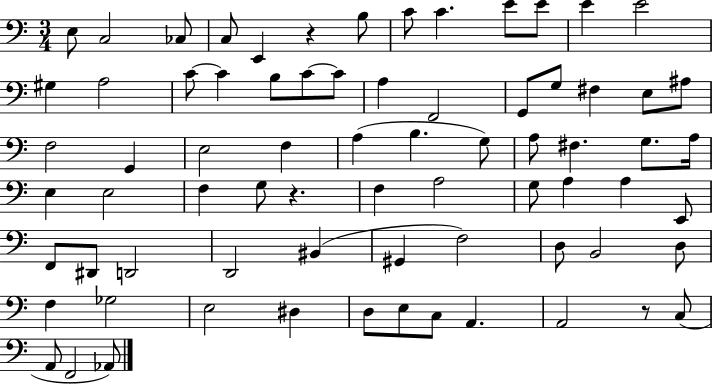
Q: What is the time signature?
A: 3/4